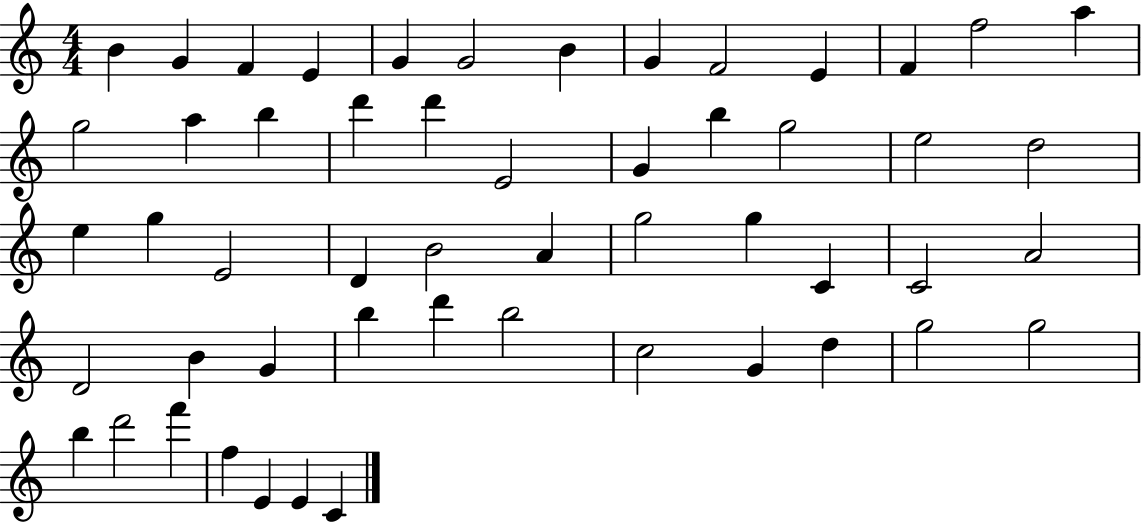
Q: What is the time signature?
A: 4/4